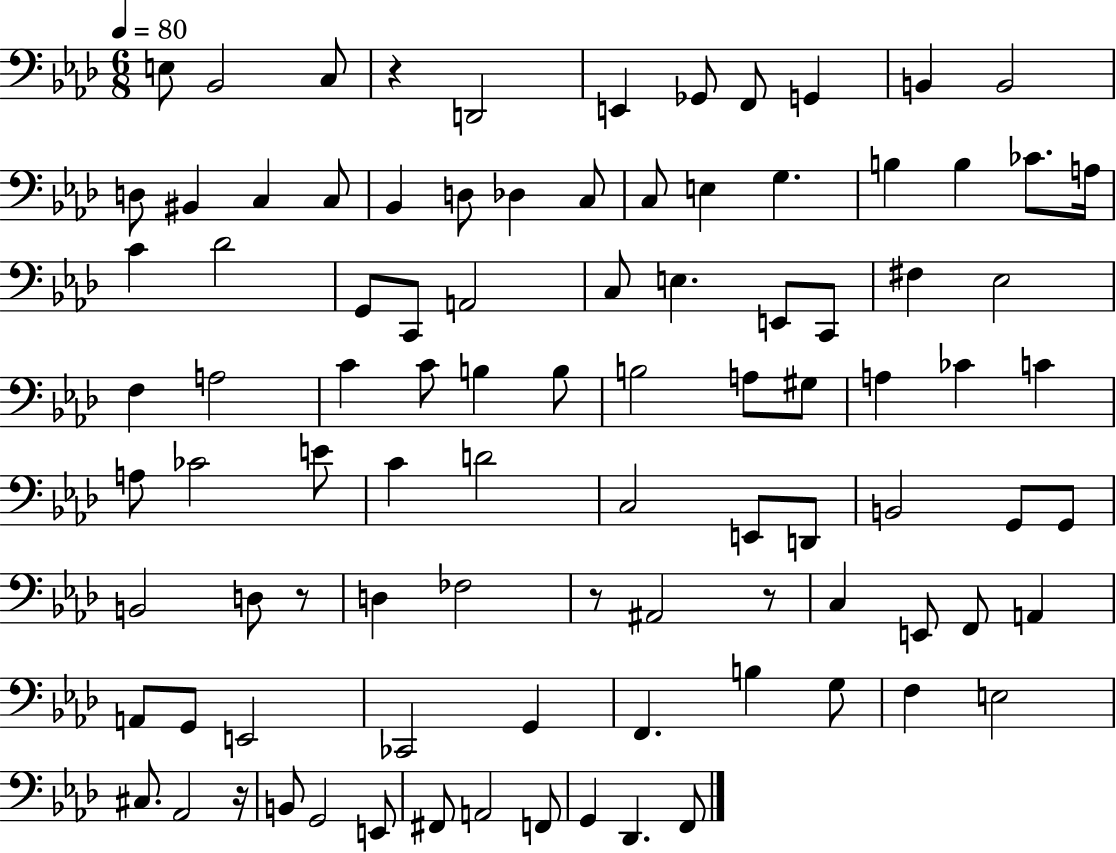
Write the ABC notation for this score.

X:1
T:
M:6/8
L:1/8
Q:1/4=80
K:Ab clef=bass
=E, B,,4 C, | z2 =D,,4 | =E,,2 _G,, F,, =G,,2 | =B,,2 =B,,4 |
=D, ^B,,2 C,2 C, | B,,2 =D, _D,2 C, | C, =E,2 G,3 | =B,2 =B,2 _C3/2 =A,/2 |
C2 D4 | G,, C,, =A,,4 | C, =E,3 =E,, C,, | ^F,2 E,4 |
F,2 =A,4 | C2 C =B,2 =B, | =B,4 =A, ^G, | =A,2 _C2 =C2 |
=A, _C4 =E | C2 =D4 | C,4 =E,, =D,, | =B,,4 G,, G,, |
=B,,4 =D, z | =D,2 _F,4 | z ^A,,4 z | C,2 =E,, F,, =A,,2 |
=A,, G,, =E,,4 | _C,,4 G,,2 | F,,3 =B,2 G, | F,2 =E,4 |
^C,3/2 A,,4 z/2 | =B,, G,,4 =E,, | ^F,, =A,,4 =F,, | G,,2 D,,3 F,, |]